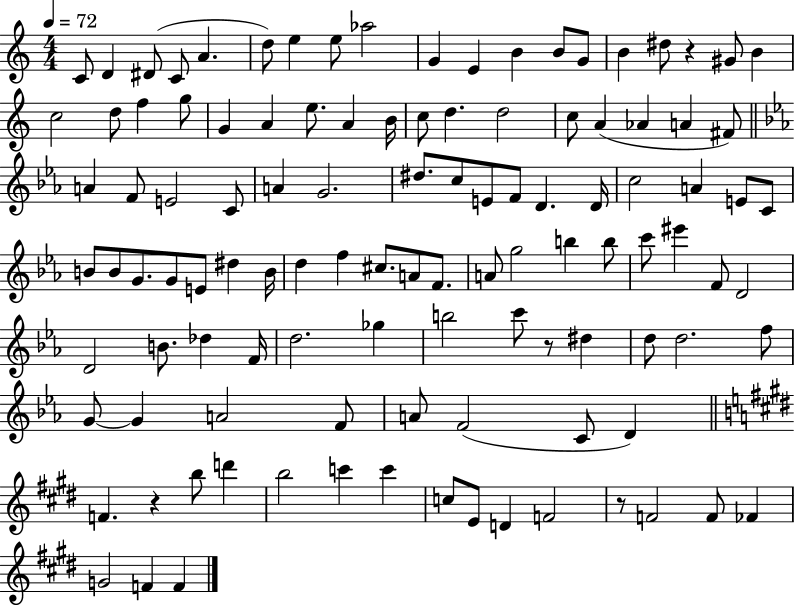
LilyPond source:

{
  \clef treble
  \numericTimeSignature
  \time 4/4
  \key c \major
  \tempo 4 = 72
  c'8 d'4 dis'8( c'8 a'4. | d''8) e''4 e''8 aes''2 | g'4 e'4 b'4 b'8 g'8 | b'4 dis''8 r4 gis'8 b'4 | \break c''2 d''8 f''4 g''8 | g'4 a'4 e''8. a'4 b'16 | c''8 d''4. d''2 | c''8 a'4( aes'4 a'4 fis'8) | \break \bar "||" \break \key c \minor a'4 f'8 e'2 c'8 | a'4 g'2. | dis''8. c''8 e'8 f'8 d'4. d'16 | c''2 a'4 e'8 c'8 | \break b'8 b'8 g'8. g'8 e'8 dis''4 b'16 | d''4 f''4 cis''8. a'8 f'8. | a'8 g''2 b''4 b''8 | c'''8 eis'''4 f'8 d'2 | \break d'2 b'8. des''4 f'16 | d''2. ges''4 | b''2 c'''8 r8 dis''4 | d''8 d''2. f''8 | \break g'8~ g'4 a'2 f'8 | a'8 f'2( c'8 d'4) | \bar "||" \break \key e \major f'4. r4 b''8 d'''4 | b''2 c'''4 c'''4 | c''8 e'8 d'4 f'2 | r8 f'2 f'8 fes'4 | \break g'2 f'4 f'4 | \bar "|."
}